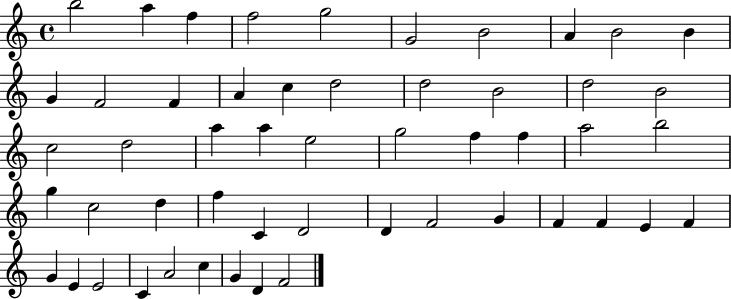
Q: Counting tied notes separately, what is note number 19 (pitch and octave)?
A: D5